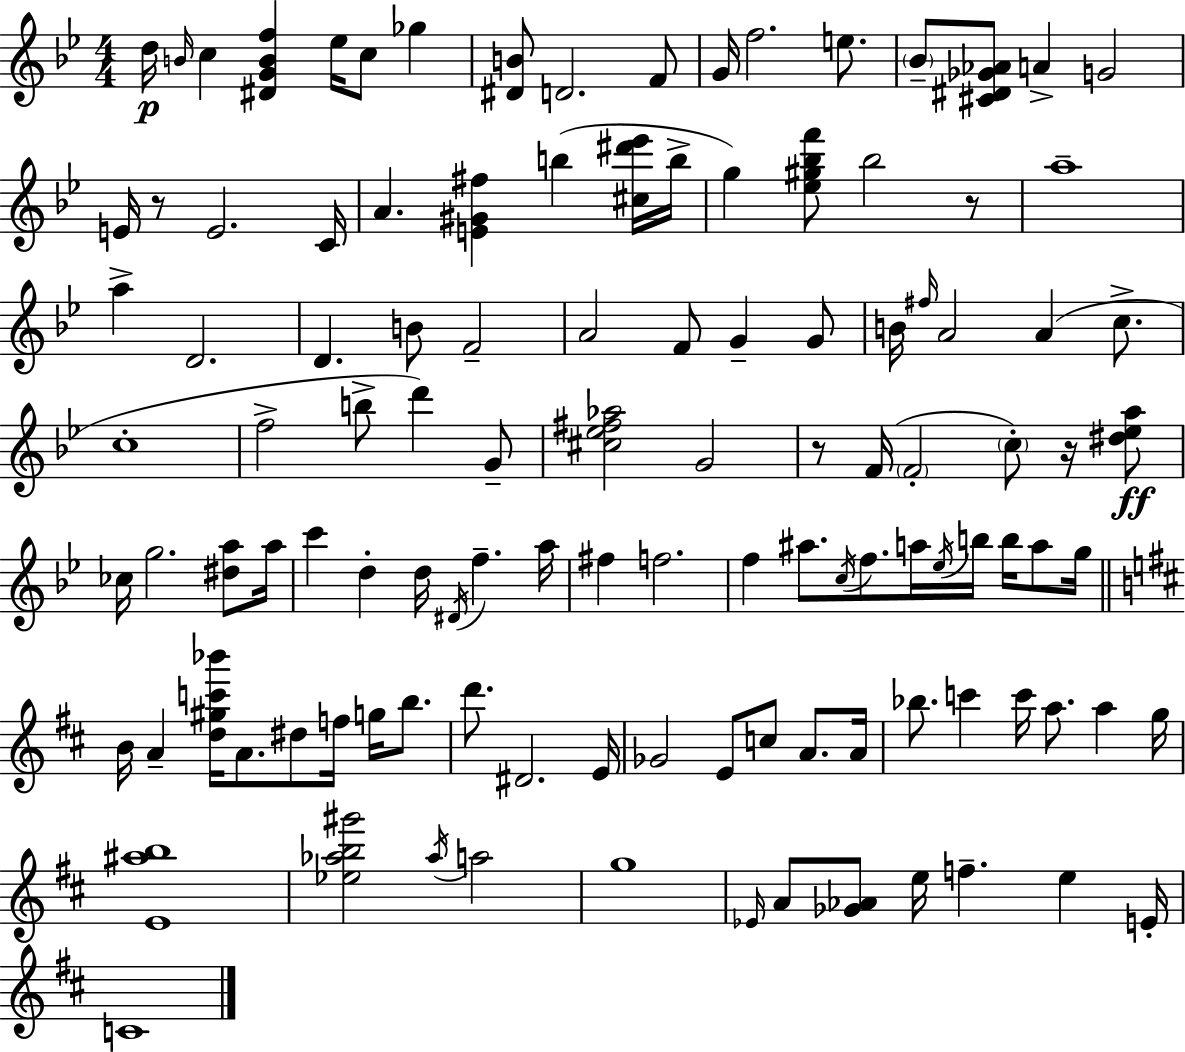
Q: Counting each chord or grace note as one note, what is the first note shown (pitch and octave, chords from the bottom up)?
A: D5